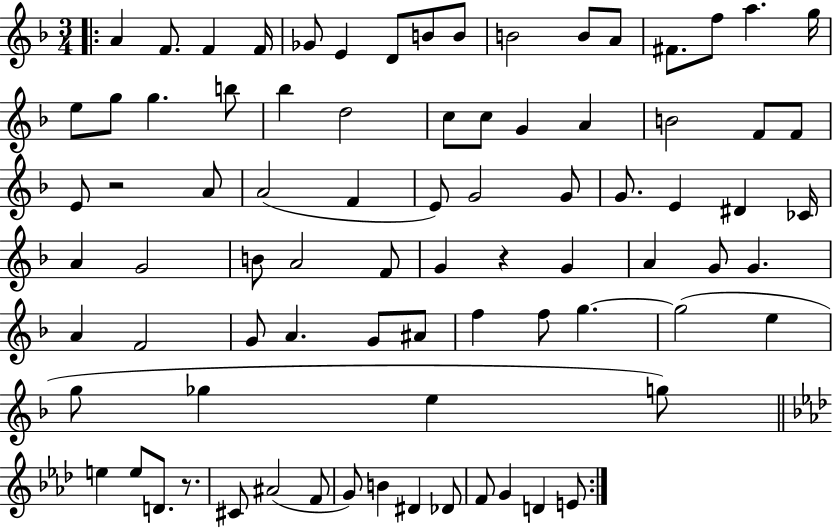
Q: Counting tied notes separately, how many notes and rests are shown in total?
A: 82